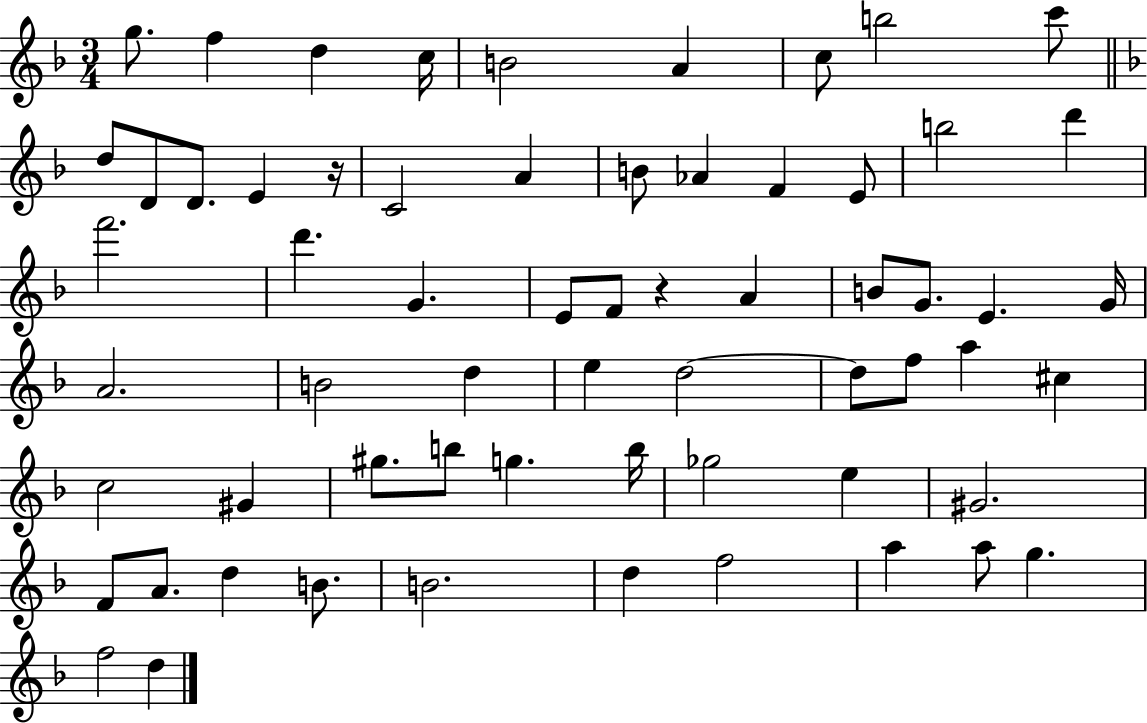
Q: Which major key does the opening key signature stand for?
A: F major